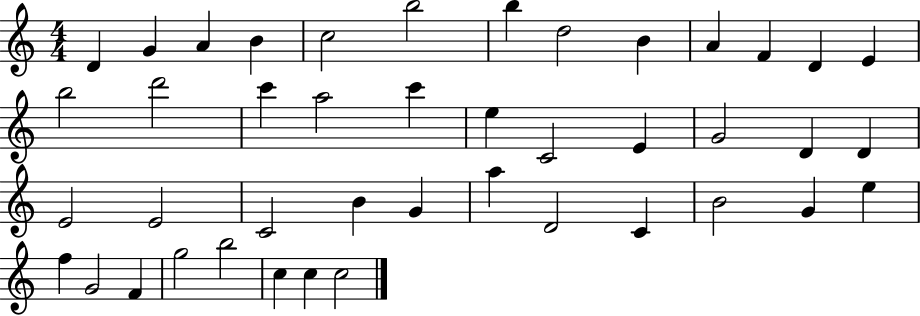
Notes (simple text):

D4/q G4/q A4/q B4/q C5/h B5/h B5/q D5/h B4/q A4/q F4/q D4/q E4/q B5/h D6/h C6/q A5/h C6/q E5/q C4/h E4/q G4/h D4/q D4/q E4/h E4/h C4/h B4/q G4/q A5/q D4/h C4/q B4/h G4/q E5/q F5/q G4/h F4/q G5/h B5/h C5/q C5/q C5/h